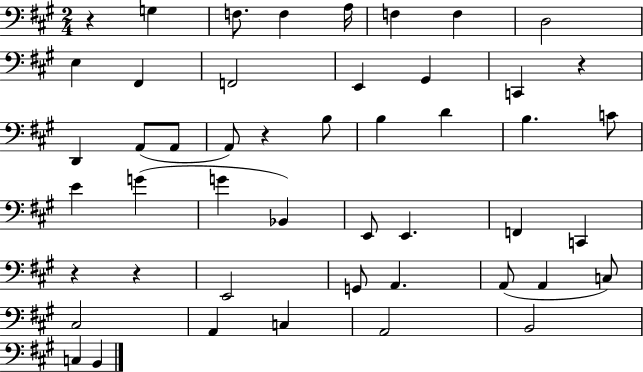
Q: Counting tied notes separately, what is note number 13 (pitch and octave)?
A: C2